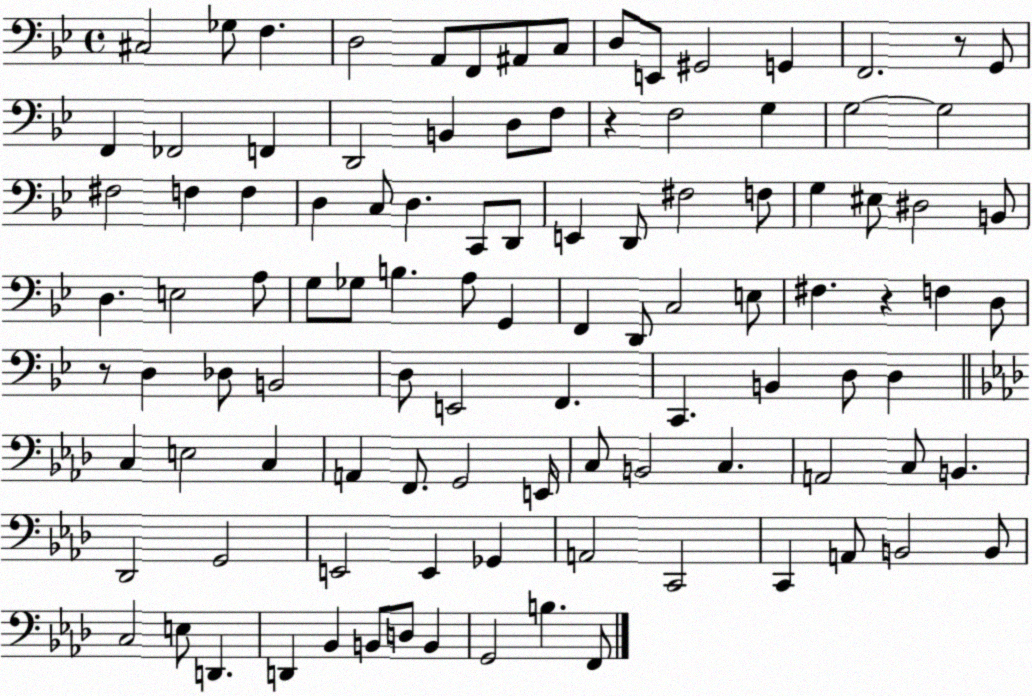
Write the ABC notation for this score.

X:1
T:
M:C
L:1/8
K:Bb clef=bass
^C,4 _G, F,3 | D,4 A,, F,, ^A,, C, | D, =E,, ^G,,4 =G,,2 | F,,6 z G,, |
F,,2 _F,,4 =F,,2 | D,,4 =B,,2 D, F, | z2 F,4 G,2 | G,4- G,4 |
^F,4 =F,2 =F,2 | D,2 C, D,3 C,, D,, | =E,,2 D,, ^F,4 =F, | G,2 ^E, ^D,4 =B,, |
D,3 =E,4 A, | G, _G, =B,3 A, =G,,2 | F,,2 D,, C,4 =E, | ^F,3 z2 =F,2 D, |
z D,2 _D, =B,,4 | D, =E,,4 F,,3 | C,,3 =B,,2 D, D,2 ||
K:Fm clef=bass
C,2 =E,4 C,2 | =A,,2 F,,3/2 G,,4 =E,,/2 | C, =B,,4 C,3 | =A,,4 C, =B,,3 |
D,,4 G,,4 | =E,,4 =E,,2 _G,,2 | =A,,4 C,,4 | C,,2 =A,, =B,,4 =B,, |
C,4 =E, =D,,3 | =D,,2 B,,2 =B,, =D, =B,,2 | G,,4 =B,3 F,, |]